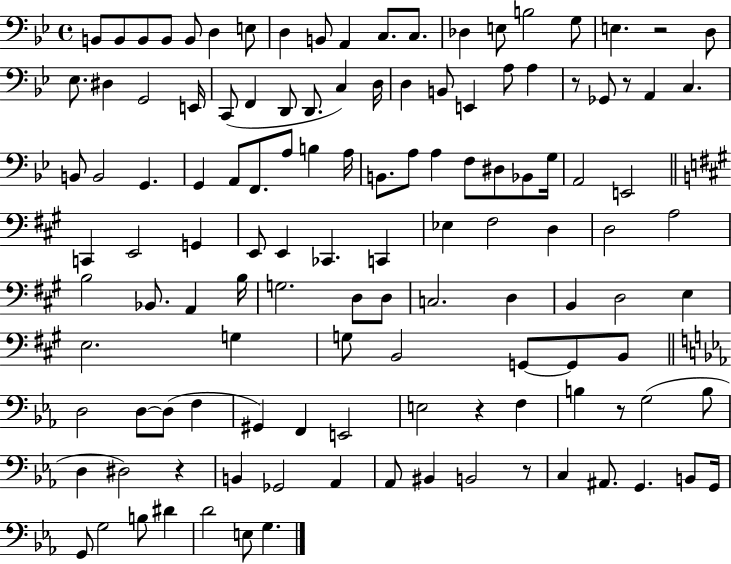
X:1
T:
M:C
L:1/8
K:Bb clef=bass
=B,, =B,, =B,, =B,, =B,, D,2 =E, | D,2 =B,, A,,2 C,3/2 C,3/2 | _D,2 =E, =B,4 G, | =E,3 z4 D, |
E,3/2 ^D,2 G,,4 =E,,/2 | (C,, F,,2 D,, D,,3/2 C,2) D,/2 | D,2 =B,, =E,,2 A, A,2 | z _G,, z A,,2 C,3 |
=B,, =B,,4 G,,3 | G,,2 A,, F,,3/2 A, =B,2 A,/2 | =B,,3/2 A, A,2 F, ^D, _B,, G,/2 | A,,4 =E,,4 ||
K:A clef=bass
=C,,2 E,,4 =G,,2 | E,, E,,2 _C,,3 =C,,2 | _E,2 F,4 D,2 | D,4 A,4 |
B,4 _B,,3/2 A,,2 =B,/2 | =G,6 D, D, | =C,6 D,2 | B,,2 D,4 E,2 |
E,6 =G,2 | =G, B,,4 =G,,- =G,, B,, ||
K:Eb clef=bass
D,4 D,- (D, F,2 | ^G,,2) F,,2 =E,,4 | =E,4 z2 F,2 | =B,2 z (G,4 =B, |
D,2 ^D,4) z2 | =B,,2 _G,,4 A,,2 | A,, ^B,,2 =B,,4 z | C,2 ^A,,3/2 G,,3 =B,, G,,/2 |
G,, G,4 =B, ^D2 | D4 =E, G,3 |]